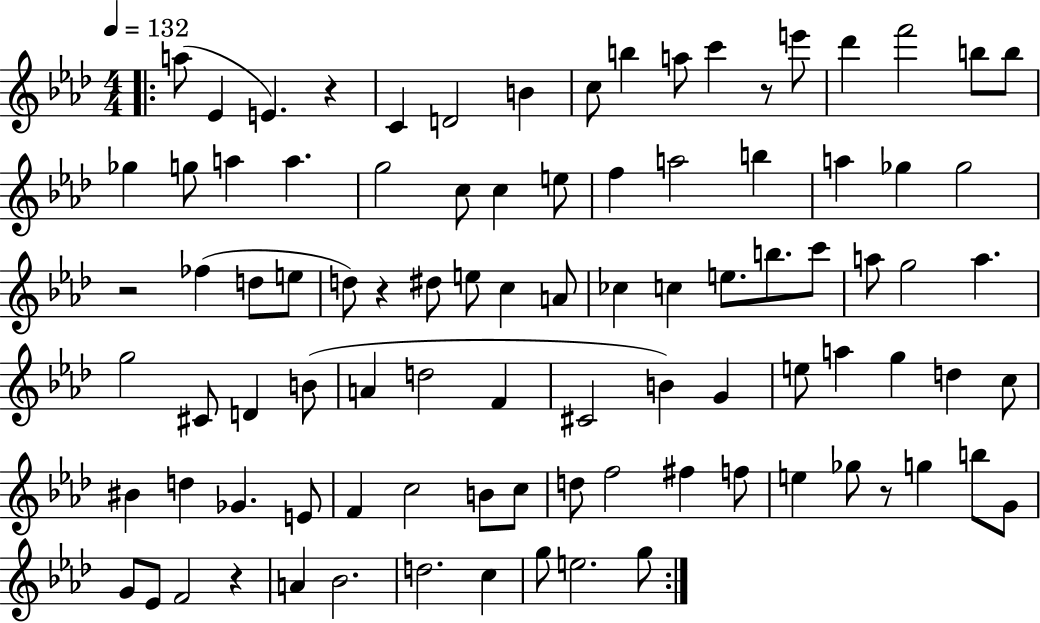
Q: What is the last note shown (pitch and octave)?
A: G5